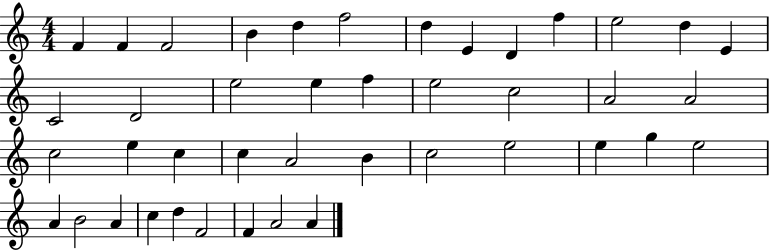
{
  \clef treble
  \numericTimeSignature
  \time 4/4
  \key c \major
  f'4 f'4 f'2 | b'4 d''4 f''2 | d''4 e'4 d'4 f''4 | e''2 d''4 e'4 | \break c'2 d'2 | e''2 e''4 f''4 | e''2 c''2 | a'2 a'2 | \break c''2 e''4 c''4 | c''4 a'2 b'4 | c''2 e''2 | e''4 g''4 e''2 | \break a'4 b'2 a'4 | c''4 d''4 f'2 | f'4 a'2 a'4 | \bar "|."
}